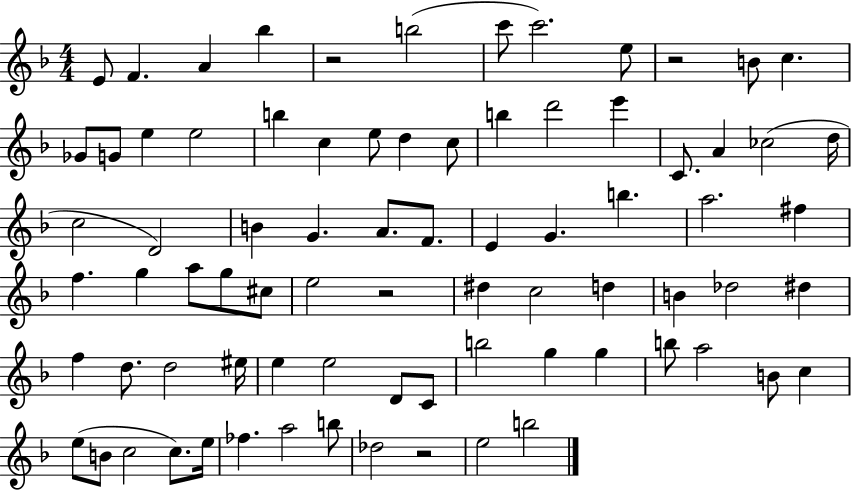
E4/e F4/q. A4/q Bb5/q R/h B5/h C6/e C6/h. E5/e R/h B4/e C5/q. Gb4/e G4/e E5/q E5/h B5/q C5/q E5/e D5/q C5/e B5/q D6/h E6/q C4/e. A4/q Cb5/h D5/s C5/h D4/h B4/q G4/q. A4/e. F4/e. E4/q G4/q. B5/q. A5/h. F#5/q F5/q. G5/q A5/e G5/e C#5/e E5/h R/h D#5/q C5/h D5/q B4/q Db5/h D#5/q F5/q D5/e. D5/h E#5/s E5/q E5/h D4/e C4/e B5/h G5/q G5/q B5/e A5/h B4/e C5/q E5/e B4/e C5/h C5/e. E5/s Fb5/q. A5/h B5/e Db5/h R/h E5/h B5/h